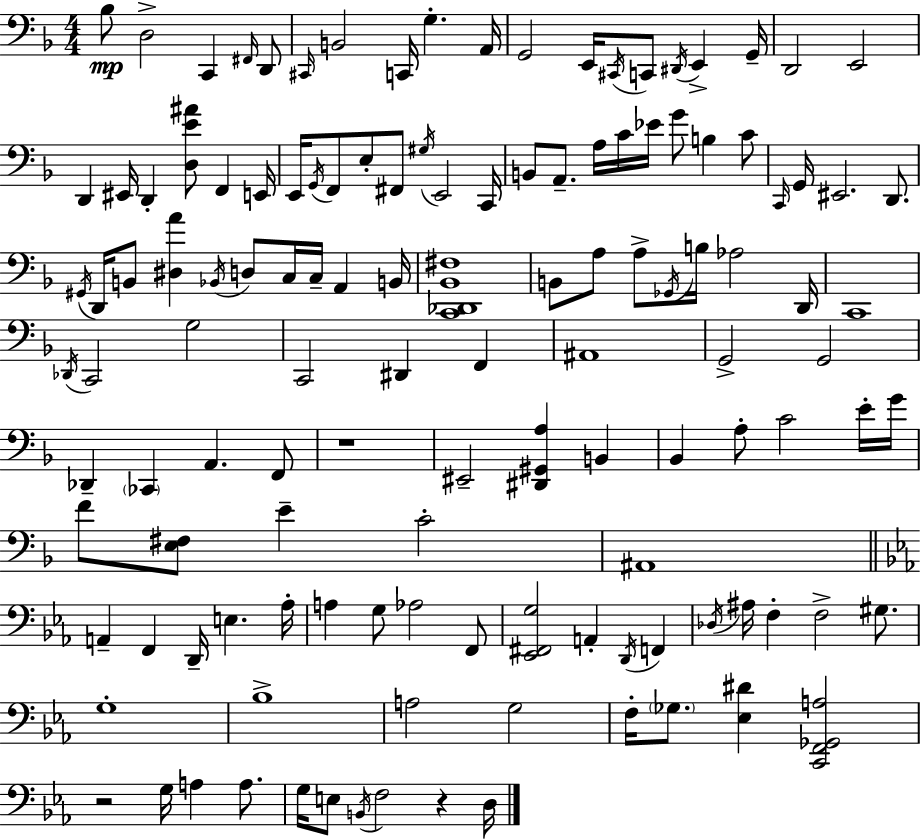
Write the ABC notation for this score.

X:1
T:
M:4/4
L:1/8
K:Dm clef=bass
!mp!B, !accent!D,4 C,,2 {^F,,/2} D,, | {^C,,/2} =B,,4 =C,,/2 .G,3 A,,/2 | G,,4 E,,/2 {/^C,,/2} =C,, {/^D,,/2} !accent!E,,2 !tenuto!G,,/2 | D,,4 E,,4 |
D,,2 ^E,,/2 .D,,2 [D,=E^A] F,,2 =E,,/2 | E,,/2 {/G,,/2} F,, .E, ^F,, {/^G,/2} E,,4 C,,/2 | =B,, !tenuto!A,,3/2 A,/2 C/2 _E/2 G =B,2 C | {C,,/2} G,,/2 ^E,,6 D,,3/2 |
{/^G,,/2} D,,/2 =B,, [^D,A]2 {/_B,,/2} =D, C,/2 !tenuto!C,/2 A,,2 =B,,/2 | [C,,_D,,B,,^F,]8 | =B,, A, !accent!A, {/_G,,/2} =B,/2 _A,4 D,,/2 | C,,8 |
{/_D,,/2} C,,4 G,4 | C,,4 ^D,,2 F,,2 | ^A,,8 | !accent!G,,4 G,,4 |
!tenuto!_D,,2 _C,,2 A,,3 F,, | z8 | !tenuto!^E,,4 [^D,,^G,,A,]2 =B,,2 | B,,2 .A, C4 .E/2 G/2 |
F [E,^F,] !tenuto!E2 .C4 | ^A,,8 ||
K:Eb clef=bass
!tenuto!=A,,2 F,,2 !tenuto!D,,/2 =E,3 ._A,/2 | =A,2 G, _A,4 F,, | [E,,^F,,G,]4 .=A,,2 {/D,,/2} =F,,2 | {/_D,/2} ^A,/2 .F,2 !accent!F,4 ^G,3/2 |
.G,8 | !accent!B,8 | =A,4 G,4 | .F,/2 _G,3/2 [E,^D]2 [C,,F,,_G,,=A,]4 |
z4 G,/2 =A,2 =A,3/2 | G,/2 =E, {/=B,,/2} F,4 z2 D,/2 |]